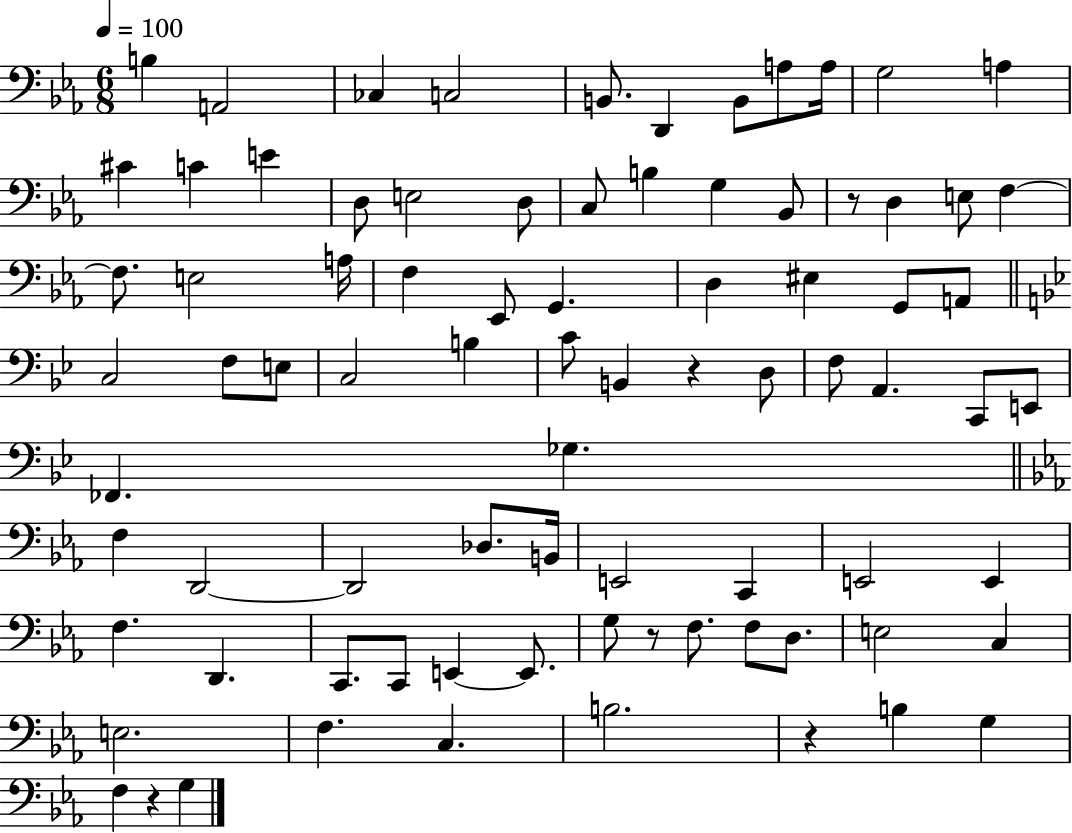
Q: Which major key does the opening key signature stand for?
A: Eb major